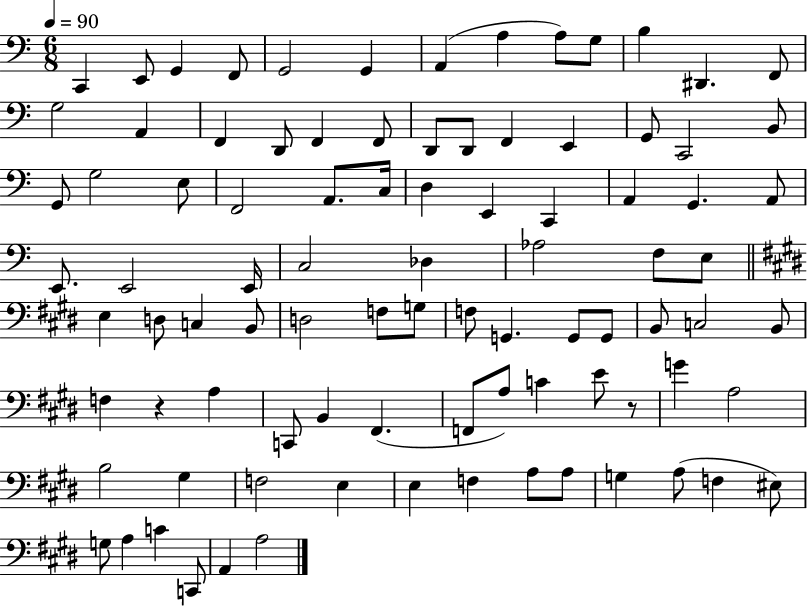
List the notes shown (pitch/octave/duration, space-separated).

C2/q E2/e G2/q F2/e G2/h G2/q A2/q A3/q A3/e G3/e B3/q D#2/q. F2/e G3/h A2/q F2/q D2/e F2/q F2/e D2/e D2/e F2/q E2/q G2/e C2/h B2/e G2/e G3/h E3/e F2/h A2/e. C3/s D3/q E2/q C2/q A2/q G2/q. A2/e E2/e. E2/h E2/s C3/h Db3/q Ab3/h F3/e E3/e E3/q D3/e C3/q B2/e D3/h F3/e G3/e F3/e G2/q. G2/e G2/e B2/e C3/h B2/e F3/q R/q A3/q C2/e B2/q F#2/q. F2/e A3/e C4/q E4/e R/e G4/q A3/h B3/h G#3/q F3/h E3/q E3/q F3/q A3/e A3/e G3/q A3/e F3/q E#3/e G3/e A3/q C4/q C2/e A2/q A3/h